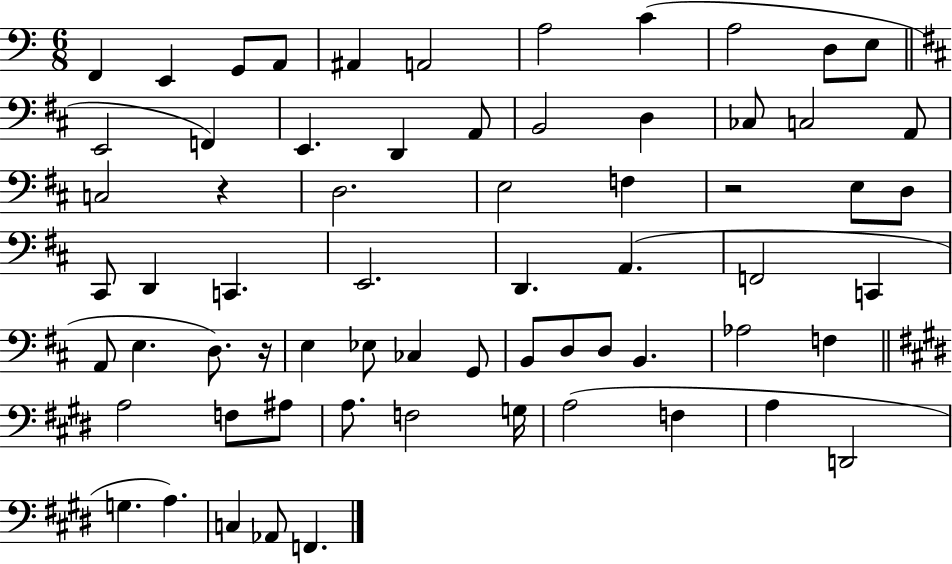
F2/q E2/q G2/e A2/e A#2/q A2/h A3/h C4/q A3/h D3/e E3/e E2/h F2/q E2/q. D2/q A2/e B2/h D3/q Cb3/e C3/h A2/e C3/h R/q D3/h. E3/h F3/q R/h E3/e D3/e C#2/e D2/q C2/q. E2/h. D2/q. A2/q. F2/h C2/q A2/e E3/q. D3/e. R/s E3/q Eb3/e Cb3/q G2/e B2/e D3/e D3/e B2/q. Ab3/h F3/q A3/h F3/e A#3/e A3/e. F3/h G3/s A3/h F3/q A3/q D2/h G3/q. A3/q. C3/q Ab2/e F2/q.